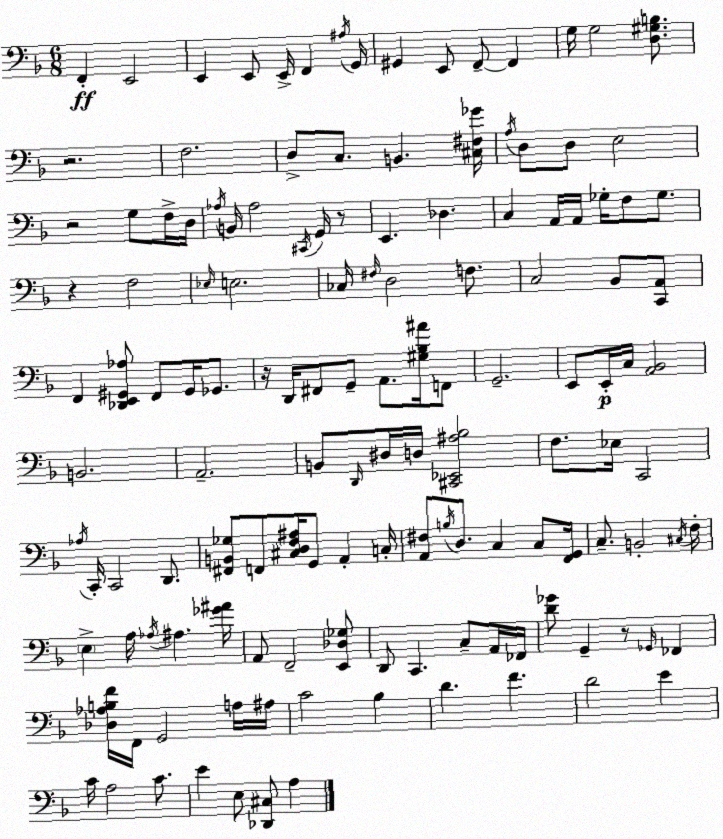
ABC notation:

X:1
T:
M:6/8
L:1/8
K:F clef=bass
!ff!.F,,2 E,,4 | E,,2 E,, !accent!E,,/2 F,,2 {/^A,/2} G,,/2 | ^G,,2 E,, !tenuto!F,,- F,,2 | G,/2 G,4 [D,^G,=B,]3/2 |
z6 | F,6 | !accent!D, C,3/2 =B,,3 [^C,^F,_G]/2 | {/A,/2} D, D, E,4 |
z4 G, !accent!F,/2 D,/2 | {/_A,/2} =B,,/2 _A,4 {/^C,,/2} G,,/2 z | E,,3 _D,3 | C,2 A,,/2 A,,/2 ._G,/2 F, _G,3/2 |
z2 F,4 | {_E,/2} =E,6 | _C,/2 {^F,/2} D,4 =F,3/2 | C,4 B,, [C,,A,,] |
F,,2 [_D,,E,,^G,,_A,] F,, ^G,,/2 _G,,3/2 | z/2 D,,/2 ^F,, !tenuto!G,, A,,3/2 [^G,B,^A]/2 =F,, | !tenuto!G,,6 | E,, !p!.E,,/2 C,/2 [A,,B,,]4 |
=B,,6 | !tenuto!A,,6 | =B,, {D,,/2} ^D,/2 =D,/2 [^C,,_E,,^A,_B,]4 | F,3/2 _E,/2 C,,4 |
{/_A,/2} .C,,/2 C,,4 D,,3/2 | [^F,,=B,,_G,] =F,, [^C,D,=F,^A,]/2 =G,, .=A,,2 .=C,/2 | [A,,^F,] {/=B,/2} D,3/2 C,2 C, [=F,,G,,]/2 | !tenuto!C,3/2 .=B,,4 {/^C,/2} .F,/2 |
!accent!E,2 A,/2 {/_A,/2} ^A,3 [_G^A]/2 | A,, !tenuto!F,,4 [E,,_D,_G,] | D,, C,,3 !tenuto!C, A,,/2 _F,,/2 | [D_G] !tenuto!=G,,2 z {_G,,/2} _F,,2 |
[_D,_A,=B,F]/2 F,,/2 G,,4 =A,/2 ^A,/2 | C4 B,2 | D3 F3 | D4 E2 |
C/2 A,4 C3/2 | E2 E, [_D,,^C,] A,2 |]